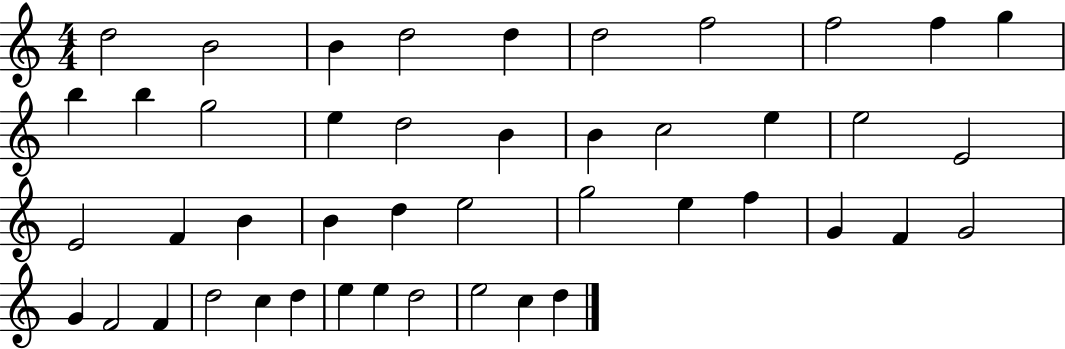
{
  \clef treble
  \numericTimeSignature
  \time 4/4
  \key c \major
  d''2 b'2 | b'4 d''2 d''4 | d''2 f''2 | f''2 f''4 g''4 | \break b''4 b''4 g''2 | e''4 d''2 b'4 | b'4 c''2 e''4 | e''2 e'2 | \break e'2 f'4 b'4 | b'4 d''4 e''2 | g''2 e''4 f''4 | g'4 f'4 g'2 | \break g'4 f'2 f'4 | d''2 c''4 d''4 | e''4 e''4 d''2 | e''2 c''4 d''4 | \break \bar "|."
}